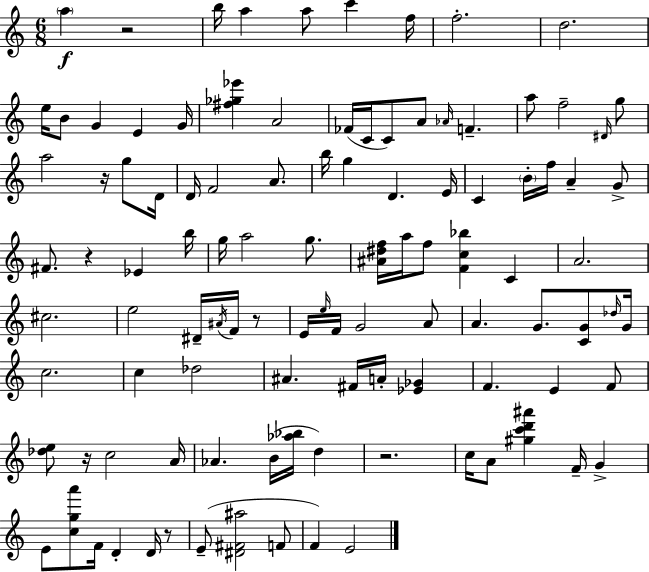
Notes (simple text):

A5/q R/h B5/s A5/q A5/e C6/q F5/s F5/h. D5/h. E5/s B4/e G4/q E4/q G4/s [F#5,Gb5,Eb6]/q A4/h Fb4/s C4/s C4/e A4/e {Ab4/s} F4/q. A5/e F5/h {D#4/s} G5/e A5/h R/s G5/e D4/s D4/s F4/h A4/e. B5/s G5/q D4/q. E4/s C4/q B4/s F5/s A4/q G4/e F#4/e. R/q Eb4/q B5/s G5/s A5/h G5/e. [A#4,D#5,F5]/s A5/s F5/e [F4,C5,Bb5]/q C4/q A4/h. C#5/h. E5/h D#4/s {A#4/s} F4/s R/e E4/s {E5/s} F4/s G4/h A4/e A4/q. G4/e. [C4,G4]/e {Db5/s} G4/s C5/h. C5/q Db5/h A#4/q. F#4/s A4/s [Eb4,Gb4]/q F4/q. E4/q F4/e [Db5,E5]/e R/s C5/h A4/s Ab4/q. B4/s [Ab5,Bb5]/s D5/q R/h. C5/s A4/e [G#5,C6,D6,A#6]/q F4/s G4/q E4/e [C5,G5,A6]/e F4/s D4/q D4/s R/e E4/e [D#4,F#4,A#5]/h F4/e F4/q E4/h